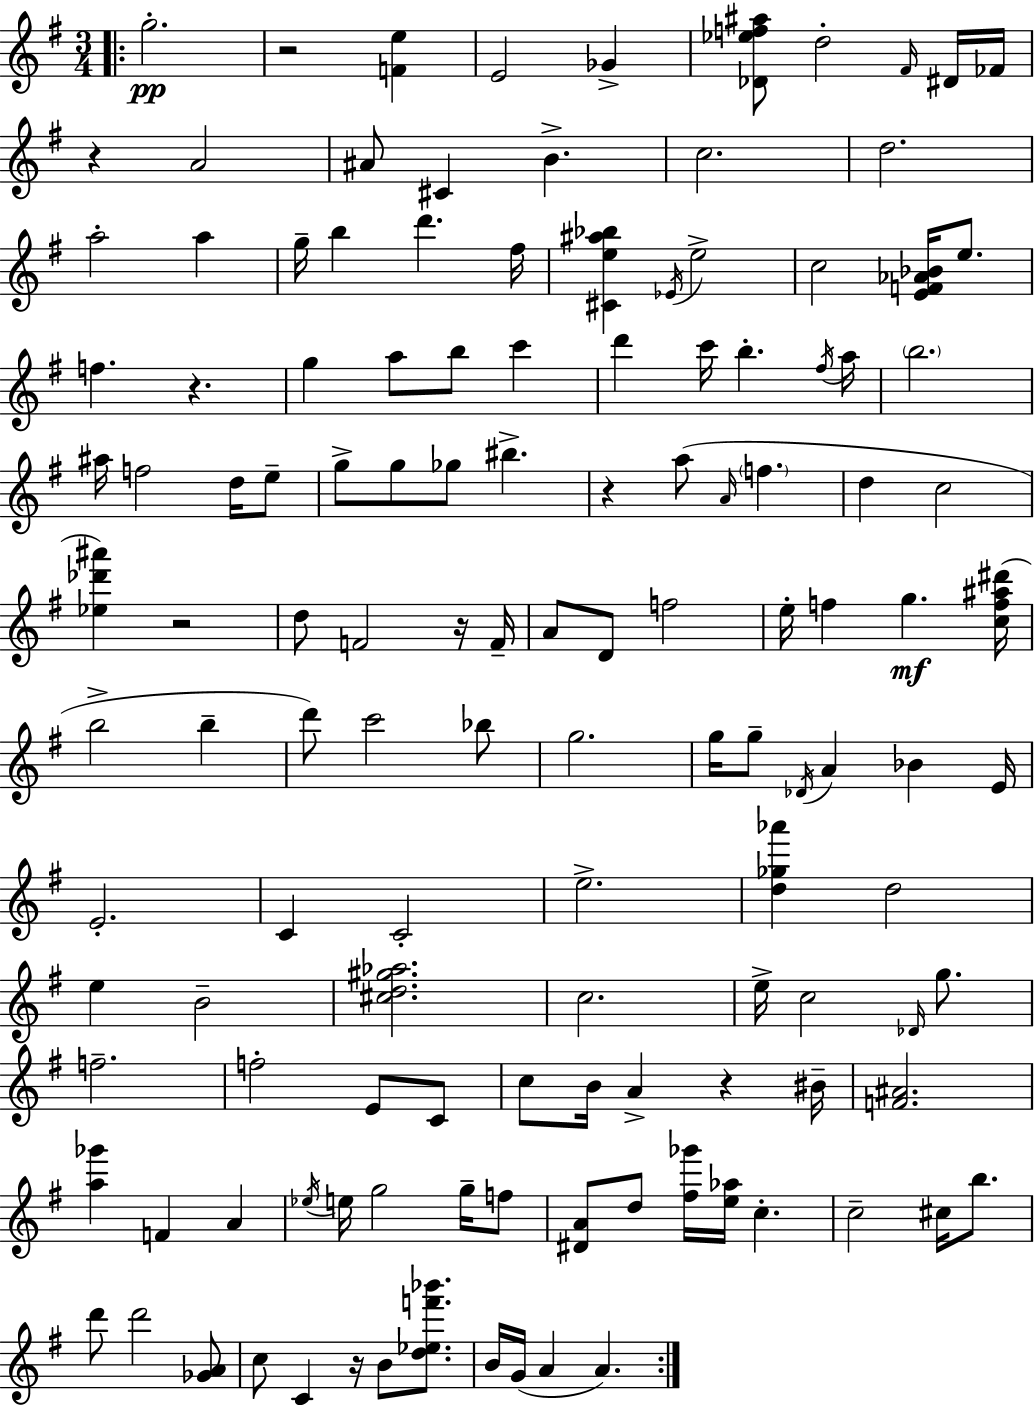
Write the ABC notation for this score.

X:1
T:
M:3/4
L:1/8
K:G
|: !pp!.g6 | z4 [=Fe]2 | E4 !accent!_G2 | [_D_e=f^a] .=d4 {^F/2} ^D/2 _F/2 |
z2 A4 | ^A ^C2 !accent!B3 | c6 | d6 |
.a4 a2 | !tenuto!g/2 b2 d'3 f/2 | [^Ce^a_b]2 {/_E/2} !accent!=e4 | c4 [E=F_A_B]/2 e3/2 |
=f3 z3 | g2 a b c'2 | d'2 c'/2 .b3 {/f/2} a/2 | b6 |
^a/2 =f4 d/2 !tenuto!e | !accent!g g _g !accent!^b3 | z2 (a {A/2} =f3 | d2 c4 |
[_e_d'^a']2) z4 | d =F4 z/2 !tenuto!=F/2 | A D =f4 | .e/2 =f2 !mf!g3 ([c=f^a^d']/2 |
!accent!b4 !tenuto!b2 | d') c'4 _b | g6 | g/2 !tenuto!g {/_D/2} A2 _B2 E/2 |
.E6 | C2 .C4 | !accent!e6 | [d_g_a']2 d4 |
e2 !tenuto!B4 | [^cd^g_a]6 | c6 | !accent!e/2 c4 {_D/2} g3/2 |
!tenuto!=f6 | .=f4 E C | c B/2 !accent!A2 z2 !tenuto!^B/2 | [=F^A]6 |
[a_g']2 =F2 A2 | {/_e/2} =e/2 g4 !tenuto!g/2 =f | [^DA] =d [f_g']/2 [e_a]/2 .c3 | !tenuto!c4 ^c/2 b3/2 |
d' d'4 [_GA] | c C2 z/2 B [d_e=f'_b']3/2 | B/2 (G/2 A2 A3) :|